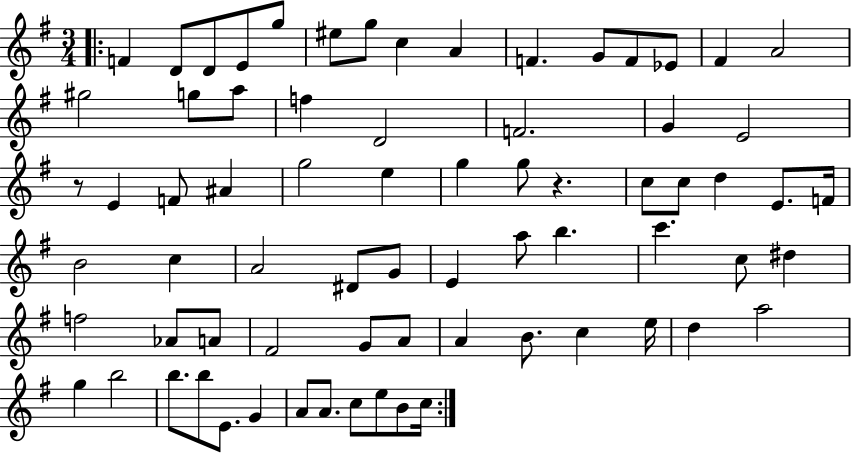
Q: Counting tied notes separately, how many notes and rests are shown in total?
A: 72